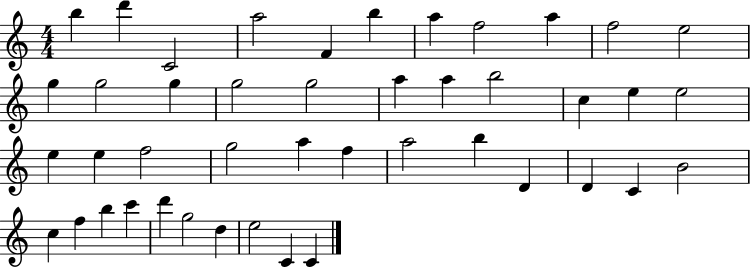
{
  \clef treble
  \numericTimeSignature
  \time 4/4
  \key c \major
  b''4 d'''4 c'2 | a''2 f'4 b''4 | a''4 f''2 a''4 | f''2 e''2 | \break g''4 g''2 g''4 | g''2 g''2 | a''4 a''4 b''2 | c''4 e''4 e''2 | \break e''4 e''4 f''2 | g''2 a''4 f''4 | a''2 b''4 d'4 | d'4 c'4 b'2 | \break c''4 f''4 b''4 c'''4 | d'''4 g''2 d''4 | e''2 c'4 c'4 | \bar "|."
}